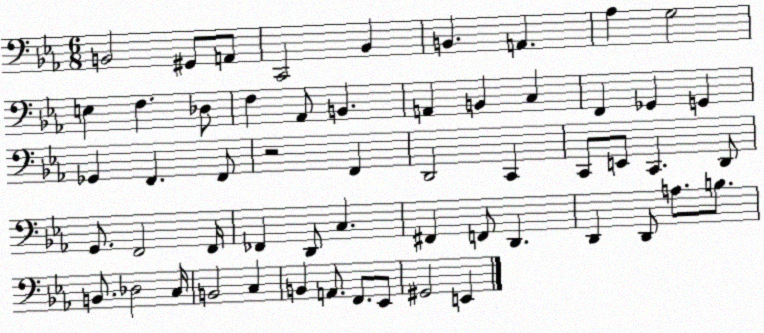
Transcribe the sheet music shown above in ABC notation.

X:1
T:
M:6/8
L:1/8
K:Eb clef=bass
=B,,4 ^G,, =A,, | C,,4 B,,2 | =B,,3 =A,,3 | A,2 G,4 |
=E,2 F,3 _D, | F,2 A,, =B,,3 | =A,,2 =B,,2 C,2 | F,,2 _G,,2 =G,,2 |
_G,,2 F,,3 F,, | z4 F,,2 | D,,4 C,,2 | C,, =E,, C,,3 D,, |
G,,3/2 F,,4 F,,/2 | _F,,2 D,, C,3 | ^F,,2 =F,, D,,3 | D,,2 D,, =A,3/2 =B,3/2 |
=B,,3/2 _D,4 C,/2 | =B,,4 C,2 | =B,,2 =A,,3/2 F,,3/2 E,, | ^G,,4 =E,,2 |]